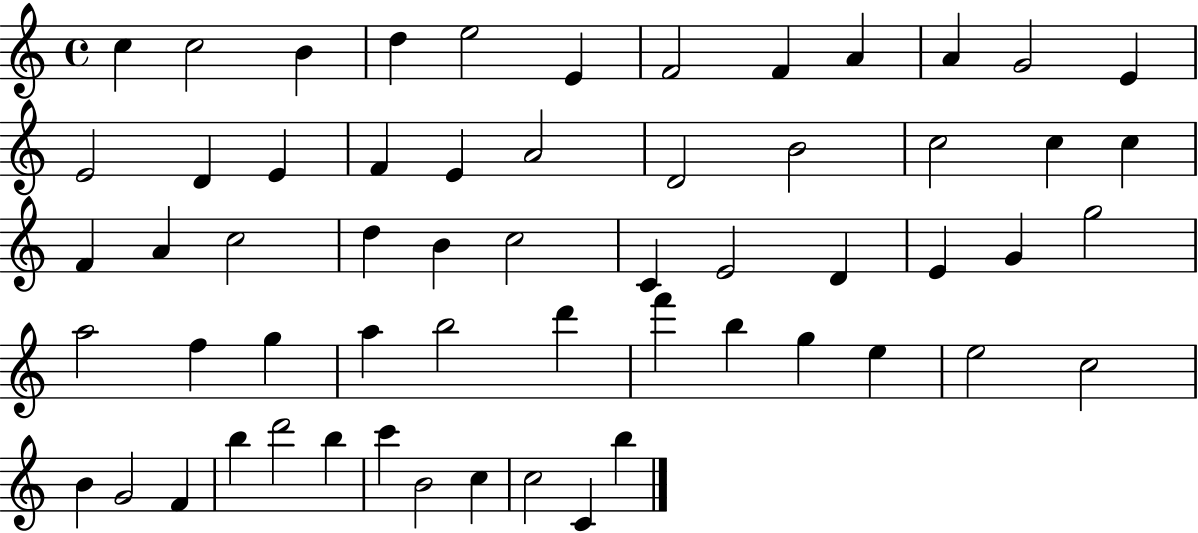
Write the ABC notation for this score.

X:1
T:
M:C
L:1/8
K:C
c2 c4 B2 | d2 e4 E2 | F4 F2 A2 | A2 G4 E2 |
E4 D2 E2 | F2 E2 A4 | D4 B4 | c4 c2 c2 |
F2 A2 c4 | d2 B2 c4 | C2 E4 D2 | E2 G2 g4 |
a4 f2 g2 | a2 b4 d'2 | f'2 b2 g2 e2 | e4 c4 |
B2 G4 F2 | b2 d'4 b2 | c'2 B4 c2 | c4 C2 b2 |]